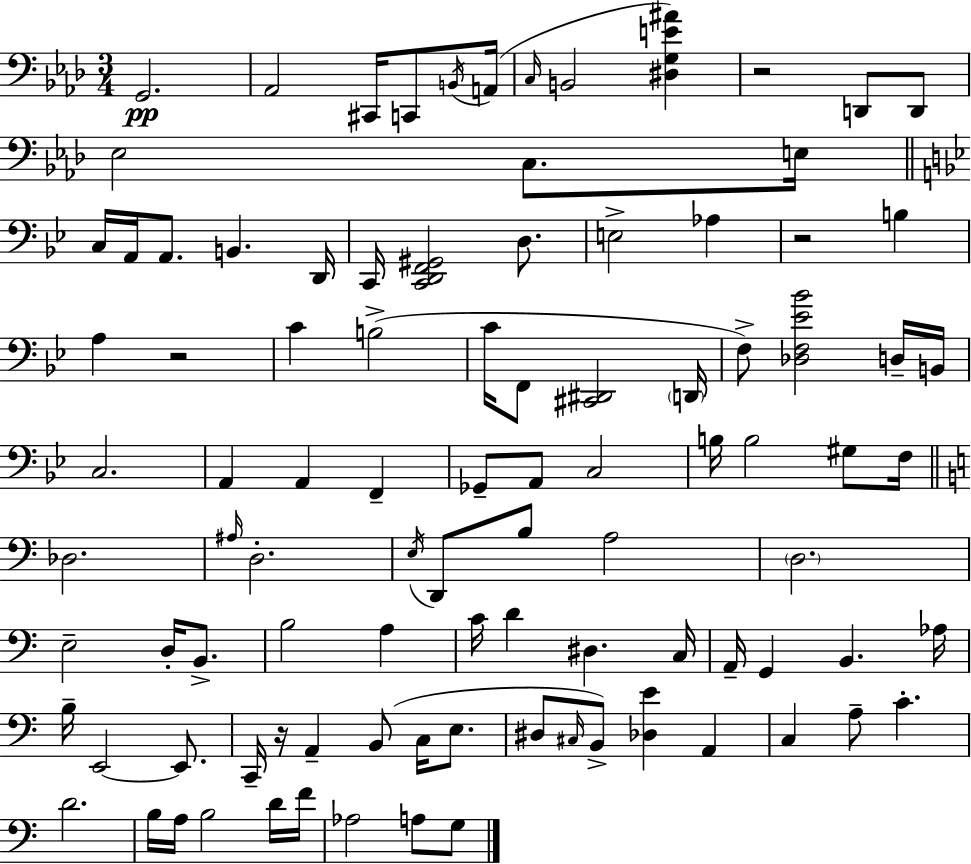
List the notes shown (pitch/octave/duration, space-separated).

G2/h. Ab2/h C#2/s C2/e {B2/s} A2/s {C3/s} B2/h [D#3,G3,E4,A#4]/q R/h D2/e D2/e Eb3/h C3/e. E3/s C3/s A2/s A2/e. B2/q. D2/s C2/s [C2,D2,F2,G#2]/h D3/e. E3/h Ab3/q R/h B3/q A3/q R/h C4/q B3/h C4/s F2/e [C#2,D#2]/h D2/s F3/e [Db3,F3,Eb4,Bb4]/h D3/s B2/s C3/h. A2/q A2/q F2/q Gb2/e A2/e C3/h B3/s B3/h G#3/e F3/s Db3/h. {A#3/s} D3/h. {E3/s} D2/e B3/e A3/h D3/h. E3/h D3/s B2/e. B3/h A3/q C4/s D4/q D#3/q. C3/s A2/s G2/q B2/q. Ab3/s B3/s E2/h E2/e. C2/s R/s A2/q B2/e C3/s E3/e. D#3/e {C#3/s} B2/e [Db3,E4]/q A2/q C3/q A3/e C4/q. D4/h. B3/s A3/s B3/h D4/s F4/s Ab3/h A3/e G3/e